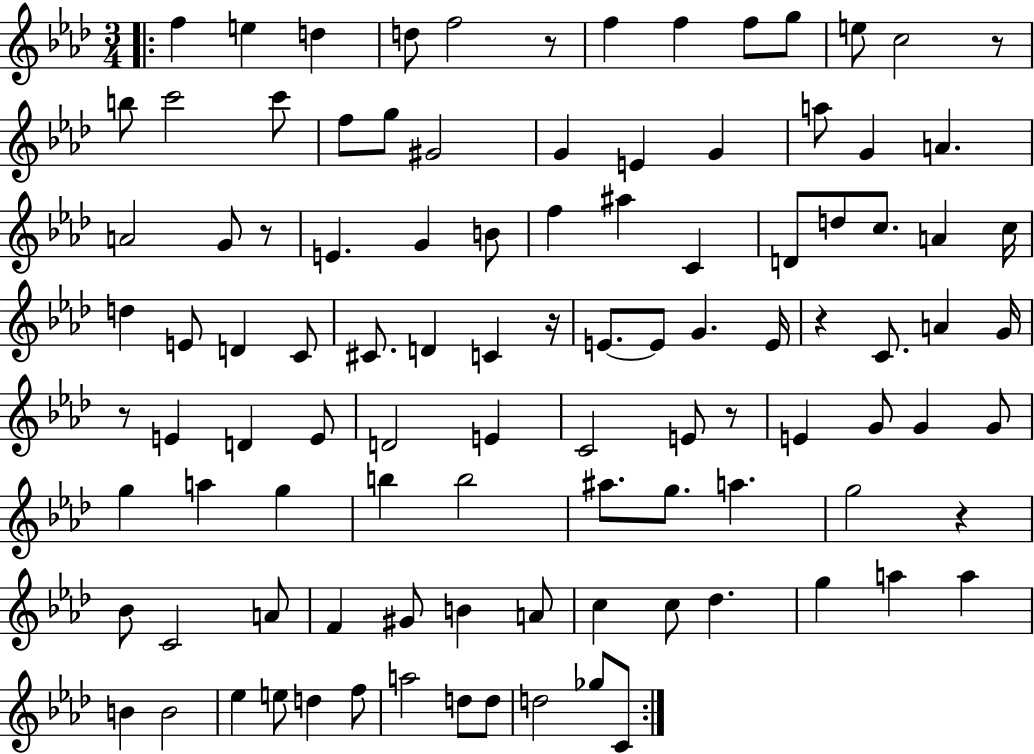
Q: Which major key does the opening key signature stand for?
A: Ab major